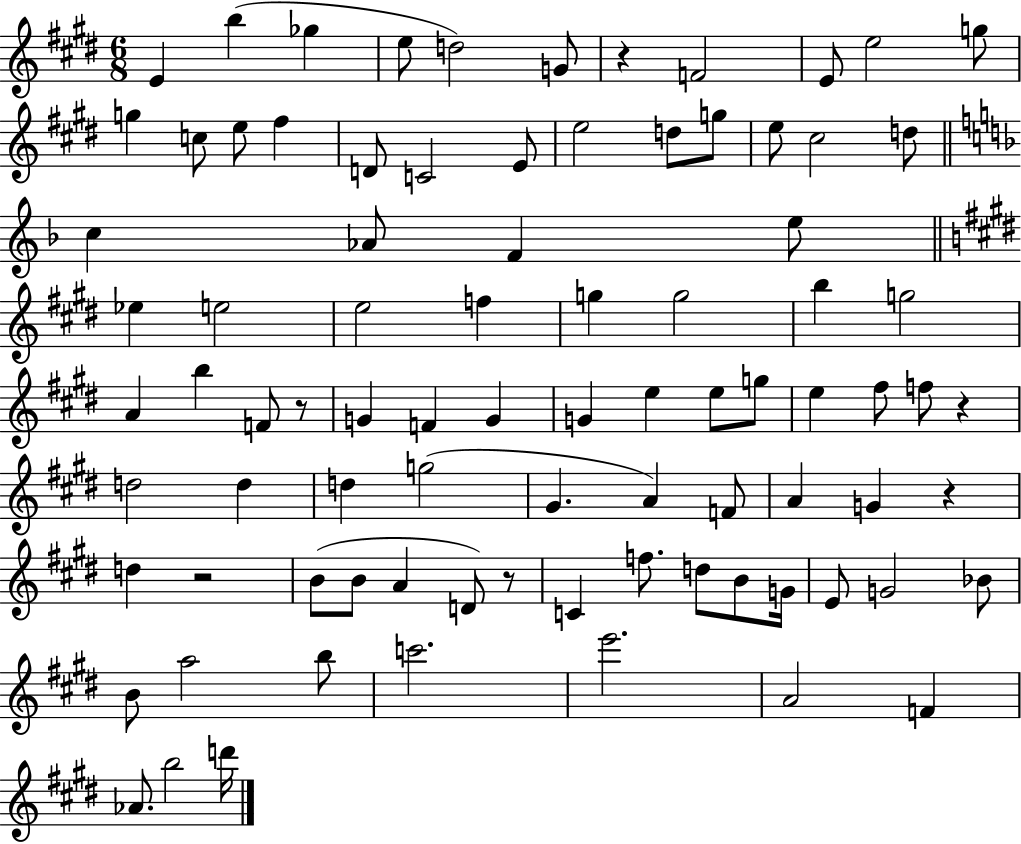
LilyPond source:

{
  \clef treble
  \numericTimeSignature
  \time 6/8
  \key e \major
  e'4 b''4( ges''4 | e''8 d''2) g'8 | r4 f'2 | e'8 e''2 g''8 | \break g''4 c''8 e''8 fis''4 | d'8 c'2 e'8 | e''2 d''8 g''8 | e''8 cis''2 d''8 | \break \bar "||" \break \key f \major c''4 aes'8 f'4 e''8 | \bar "||" \break \key e \major ees''4 e''2 | e''2 f''4 | g''4 g''2 | b''4 g''2 | \break a'4 b''4 f'8 r8 | g'4 f'4 g'4 | g'4 e''4 e''8 g''8 | e''4 fis''8 f''8 r4 | \break d''2 d''4 | d''4 g''2( | gis'4. a'4) f'8 | a'4 g'4 r4 | \break d''4 r2 | b'8( b'8 a'4 d'8) r8 | c'4 f''8. d''8 b'8 g'16 | e'8 g'2 bes'8 | \break b'8 a''2 b''8 | c'''2. | e'''2. | a'2 f'4 | \break aes'8. b''2 d'''16 | \bar "|."
}